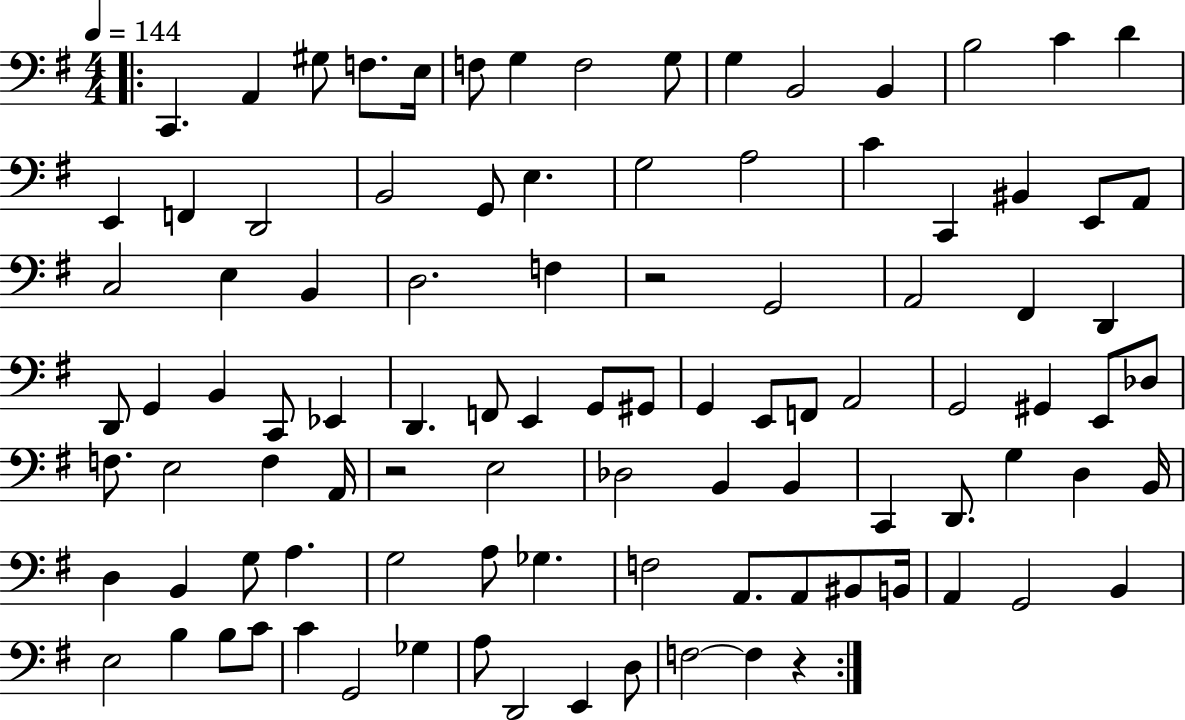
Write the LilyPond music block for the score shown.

{
  \clef bass
  \numericTimeSignature
  \time 4/4
  \key g \major
  \tempo 4 = 144
  \repeat volta 2 { \bar ".|:" c,4. a,4 gis8 f8. e16 | f8 g4 f2 g8 | g4 b,2 b,4 | b2 c'4 d'4 | \break e,4 f,4 d,2 | b,2 g,8 e4. | g2 a2 | c'4 c,4 bis,4 e,8 a,8 | \break c2 e4 b,4 | d2. f4 | r2 g,2 | a,2 fis,4 d,4 | \break d,8 g,4 b,4 c,8 ees,4 | d,4. f,8 e,4 g,8 gis,8 | g,4 e,8 f,8 a,2 | g,2 gis,4 e,8 des8 | \break f8. e2 f4 a,16 | r2 e2 | des2 b,4 b,4 | c,4 d,8. g4 d4 b,16 | \break d4 b,4 g8 a4. | g2 a8 ges4. | f2 a,8. a,8 bis,8 b,16 | a,4 g,2 b,4 | \break e2 b4 b8 c'8 | c'4 g,2 ges4 | a8 d,2 e,4 d8 | f2~ f4 r4 | \break }
}